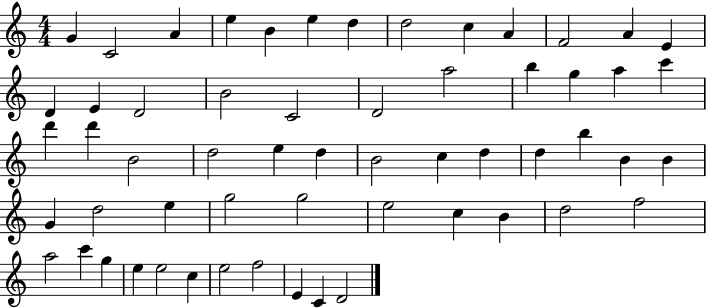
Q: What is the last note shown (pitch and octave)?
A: D4